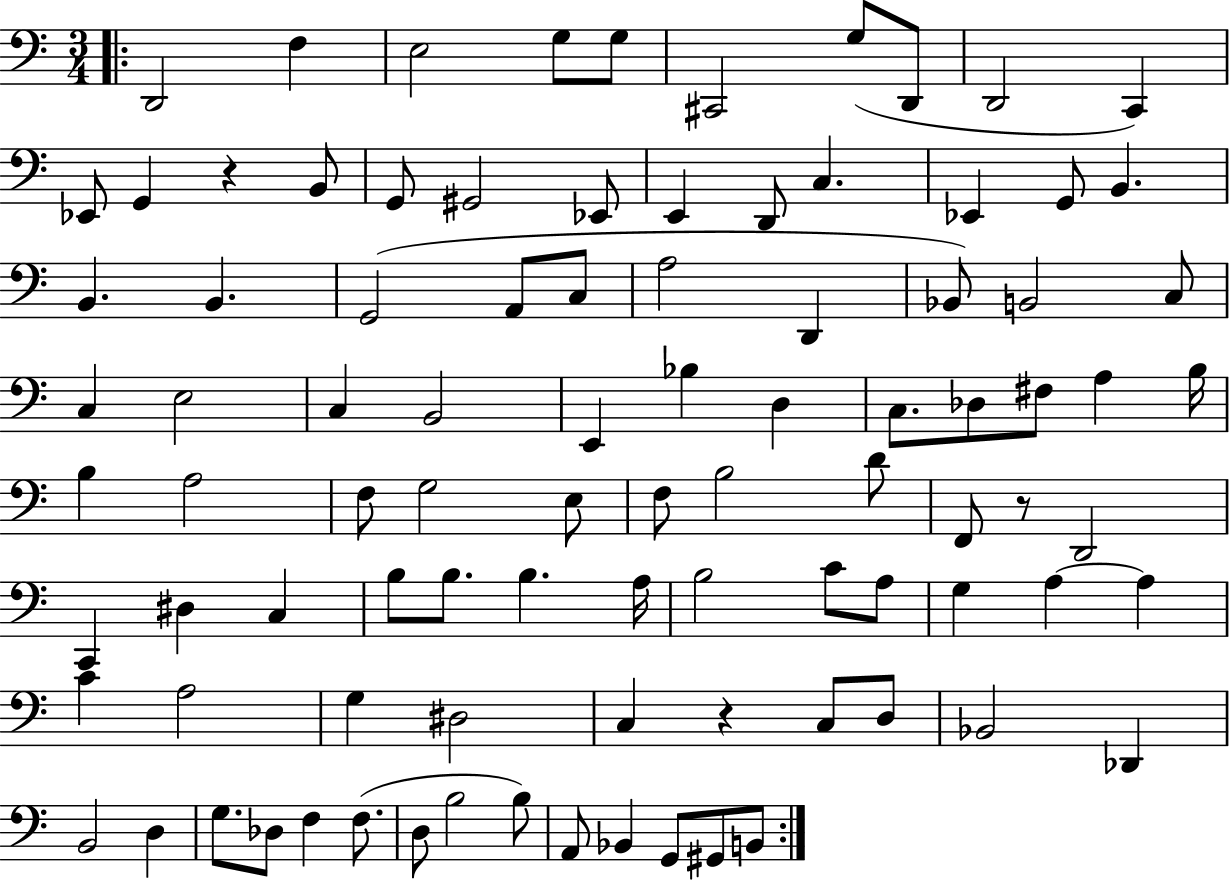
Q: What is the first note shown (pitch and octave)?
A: D2